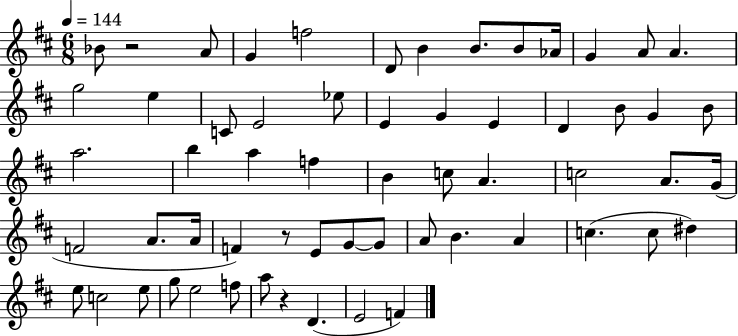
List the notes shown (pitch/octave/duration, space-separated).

Bb4/e R/h A4/e G4/q F5/h D4/e B4/q B4/e. B4/e Ab4/s G4/q A4/e A4/q. G5/h E5/q C4/e E4/h Eb5/e E4/q G4/q E4/q D4/q B4/e G4/q B4/e A5/h. B5/q A5/q F5/q B4/q C5/e A4/q. C5/h A4/e. G4/s F4/h A4/e. A4/s F4/q R/e E4/e G4/e G4/e A4/e B4/q. A4/q C5/q. C5/e D#5/q E5/e C5/h E5/e G5/e E5/h F5/e A5/e R/q D4/q. E4/h F4/q